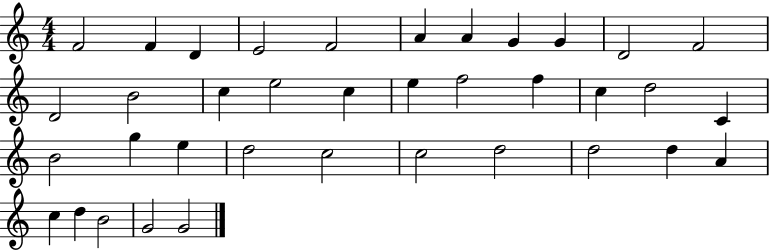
X:1
T:
M:4/4
L:1/8
K:C
F4 F2 D2 | E4 F4 | A2 A2 G2 G2 | D4 F4 |
D4 B4 | c2 e4 c2 | e2 f4 f2 | c2 d4 C2 |
B4 g2 e2 | d4 c4 | c4 d4 | d4 d2 A2 |
c2 d2 B4 | G4 G4 |]